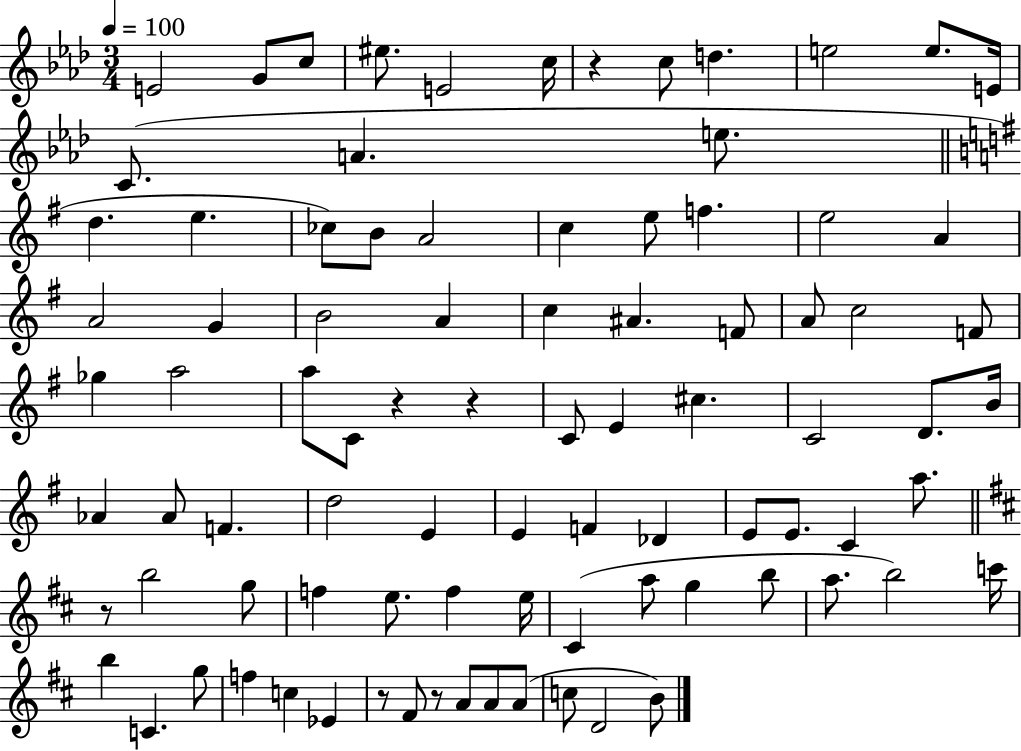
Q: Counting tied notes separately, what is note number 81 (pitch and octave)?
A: D4